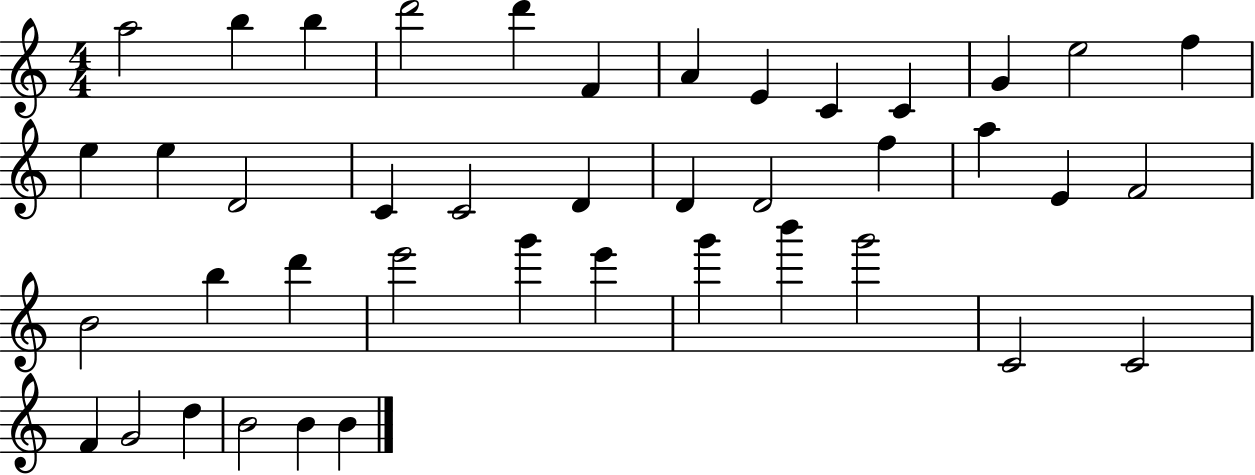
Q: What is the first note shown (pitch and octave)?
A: A5